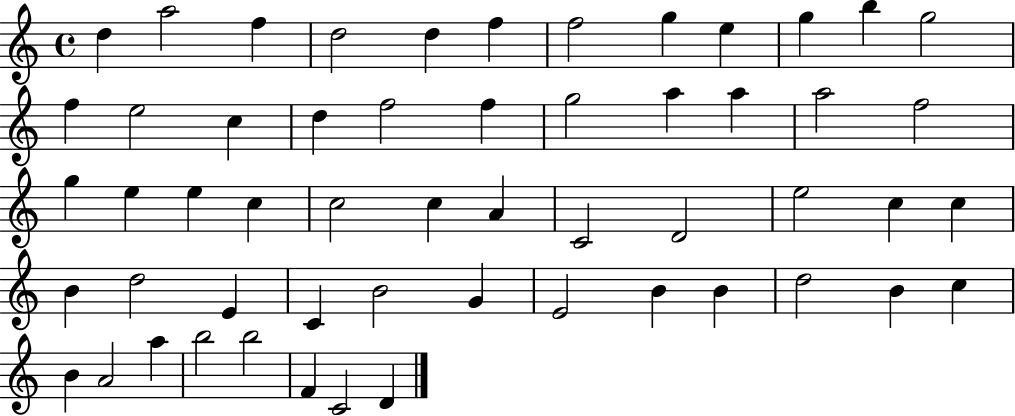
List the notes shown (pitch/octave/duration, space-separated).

D5/q A5/h F5/q D5/h D5/q F5/q F5/h G5/q E5/q G5/q B5/q G5/h F5/q E5/h C5/q D5/q F5/h F5/q G5/h A5/q A5/q A5/h F5/h G5/q E5/q E5/q C5/q C5/h C5/q A4/q C4/h D4/h E5/h C5/q C5/q B4/q D5/h E4/q C4/q B4/h G4/q E4/h B4/q B4/q D5/h B4/q C5/q B4/q A4/h A5/q B5/h B5/h F4/q C4/h D4/q